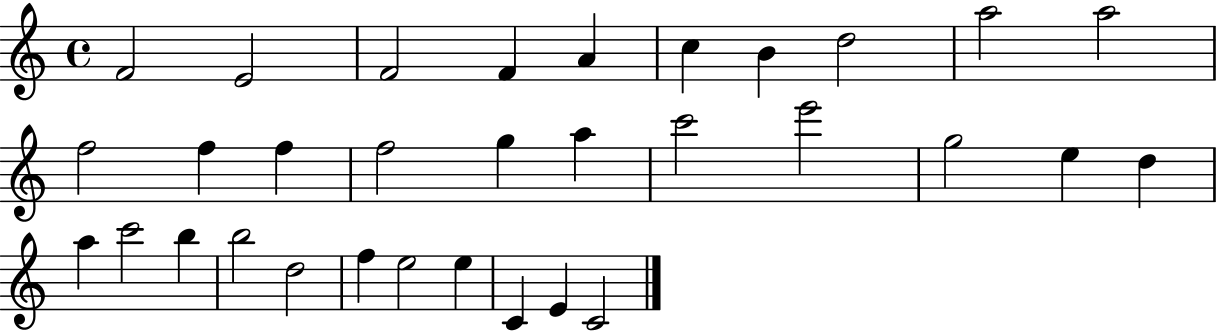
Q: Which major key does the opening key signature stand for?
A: C major